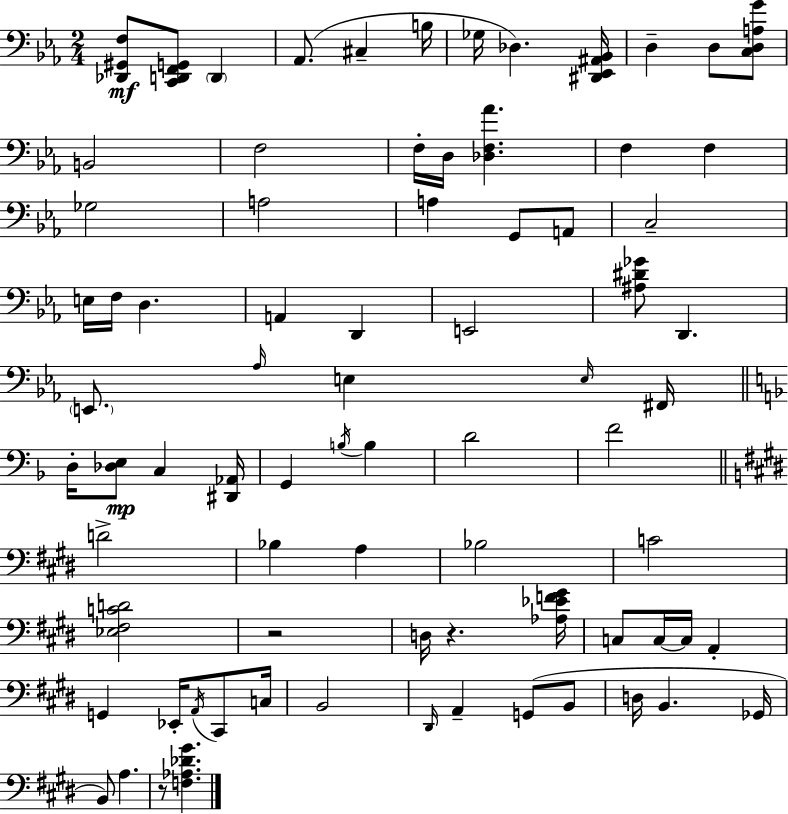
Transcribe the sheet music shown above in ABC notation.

X:1
T:
M:2/4
L:1/8
K:Eb clef=bass
!mf![_D,,^G,,F,] [C,,=D,,F,,=G,,] =D,,2 | (A,,3/2 !tenuto!^C,2 =B,/2 | _G,/2 _D,3) [^D,,E,,^A,,B,,]/2 | !tenuto!D,2 D, [C,D,=A,G] |
=B,,4 | F,4 | .F,/2 D,/2 [_D,F,A]3 | F,2 F,2 |
_G,4 | =A,4 | =A,2 G,, =A,, | !tenuto!C,4 |
=E,/2 F,/2 D,3 | =A,,2 D,,2 | =E,,4 | [^A,^D_G] =D,,3 |
=E,,3/2 {A,/2} =E,2 {=E,/2} ^F,,/2 ||
K:Dm clef=bass
.D,/2 !mp![_D,E,] C,2 [^D,,_A,,]/2 | G,,2 {/=B,/2} =B,2 | D4 | F4 ||
K:E clef=bass
!accent!=D4 | _B,2 A,2 | _B,4 | =C4 |
[_E,F,=C=D]4 | z4 | =D,/2 z3 [_A,_E=FG]/2 | =C, =C,/2- =C,/2 .A,,2 |
=G,,2 ._E,,/2 {/A,,/2} C,, =C,/2 | B,,4 | {D,,/2} !tenuto!A,,2 (=G,, B,, | =D,/2 B,,3 _G,,/2 |
B,,) A,3 | z [=F,_A,_DG]3 |]